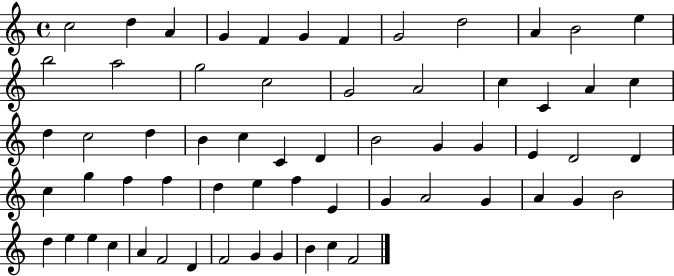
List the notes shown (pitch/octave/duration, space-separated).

C5/h D5/q A4/q G4/q F4/q G4/q F4/q G4/h D5/h A4/q B4/h E5/q B5/h A5/h G5/h C5/h G4/h A4/h C5/q C4/q A4/q C5/q D5/q C5/h D5/q B4/q C5/q C4/q D4/q B4/h G4/q G4/q E4/q D4/h D4/q C5/q G5/q F5/q F5/q D5/q E5/q F5/q E4/q G4/q A4/h G4/q A4/q G4/q B4/h D5/q E5/q E5/q C5/q A4/q F4/h D4/q F4/h G4/q G4/q B4/q C5/q F4/h